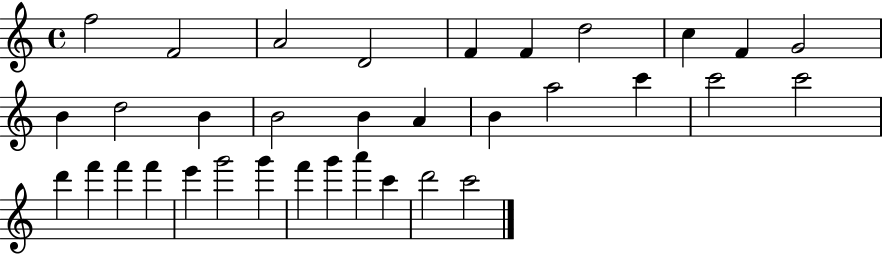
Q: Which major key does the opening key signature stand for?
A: C major